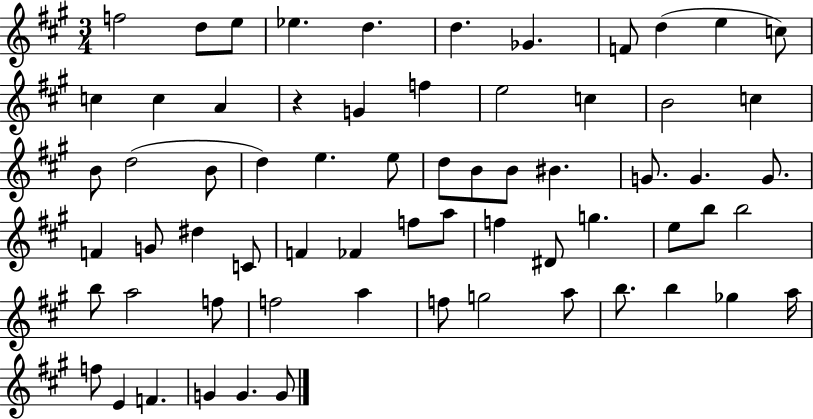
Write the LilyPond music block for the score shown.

{
  \clef treble
  \numericTimeSignature
  \time 3/4
  \key a \major
  f''2 d''8 e''8 | ees''4. d''4. | d''4. ges'4. | f'8 d''4( e''4 c''8) | \break c''4 c''4 a'4 | r4 g'4 f''4 | e''2 c''4 | b'2 c''4 | \break b'8 d''2( b'8 | d''4) e''4. e''8 | d''8 b'8 b'8 bis'4. | g'8. g'4. g'8. | \break f'4 g'8 dis''4 c'8 | f'4 fes'4 f''8 a''8 | f''4 dis'8 g''4. | e''8 b''8 b''2 | \break b''8 a''2 f''8 | f''2 a''4 | f''8 g''2 a''8 | b''8. b''4 ges''4 a''16 | \break f''8 e'4 f'4. | g'4 g'4. g'8 | \bar "|."
}